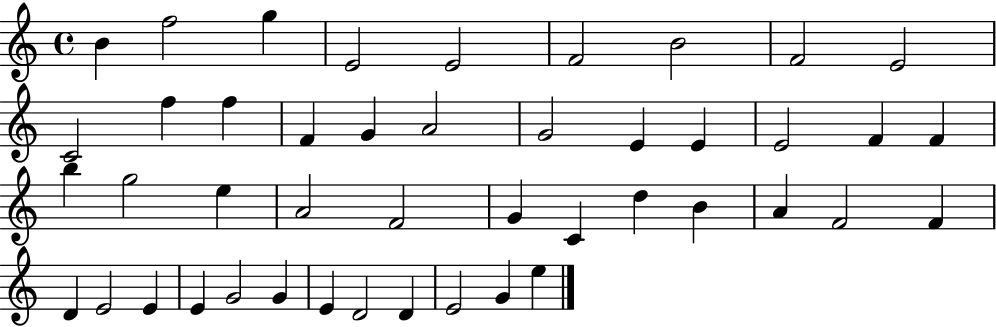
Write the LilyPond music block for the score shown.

{
  \clef treble
  \time 4/4
  \defaultTimeSignature
  \key c \major
  b'4 f''2 g''4 | e'2 e'2 | f'2 b'2 | f'2 e'2 | \break c'2 f''4 f''4 | f'4 g'4 a'2 | g'2 e'4 e'4 | e'2 f'4 f'4 | \break b''4 g''2 e''4 | a'2 f'2 | g'4 c'4 d''4 b'4 | a'4 f'2 f'4 | \break d'4 e'2 e'4 | e'4 g'2 g'4 | e'4 d'2 d'4 | e'2 g'4 e''4 | \break \bar "|."
}